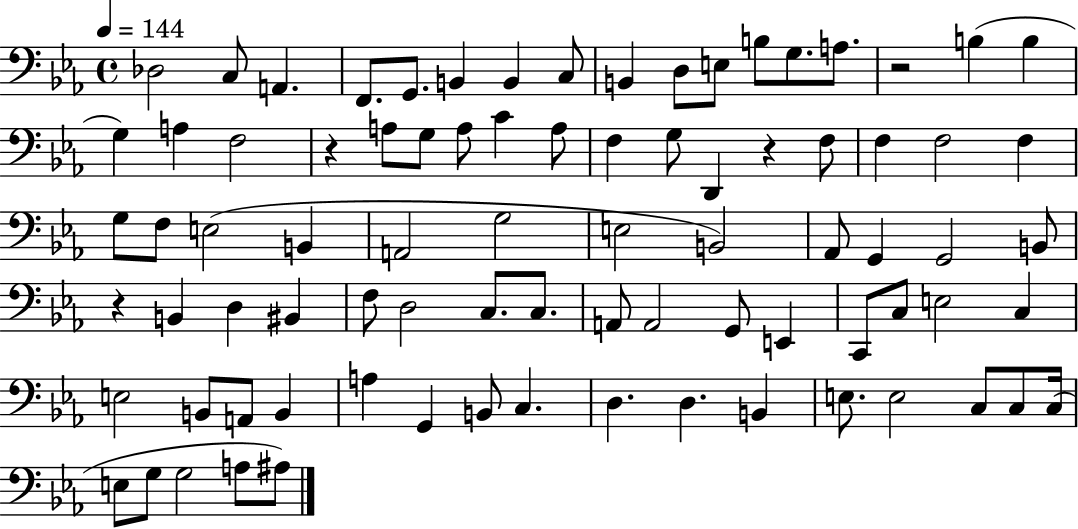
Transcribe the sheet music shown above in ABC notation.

X:1
T:
M:C
L:1/8
Q:1/4=144
K:Eb clef=bass
_D,4 C, =A,,3 | F,,3/2 G,,3/2 =B,,2 =B,,2 C, | =B,,2 D, =E, =B, G,3/2 =A,3/2 | z4 (=B,2 =B,2 |
G,2) =A,2 F,4 | z2 =A, G, =A, C2 =A, | F,2 G, D,,2 z2 F, | F,2 F,4 F,2 |
G, F, (=E,4 =B,,2 | =A,,4 G,4 | =E,4 =B,,4) | A,, G,,2 G,,4 =B,, |
z2 =B,,2 D,2 ^B,,2 | F, D,4 C,3/2 C,3/2 | =A,, =A,,4 G,, =E,,2 | C,, C, =E,4 C,2 |
=E,4 =B,, =A,, =B,,2 | =A,2 G,,2 =B,, C,3 | D,3 D,3 =B,,2 | =E,3/2 =E,4 C, C, (C,/2 |
=E, G, G,4 =A, ^A,) |]